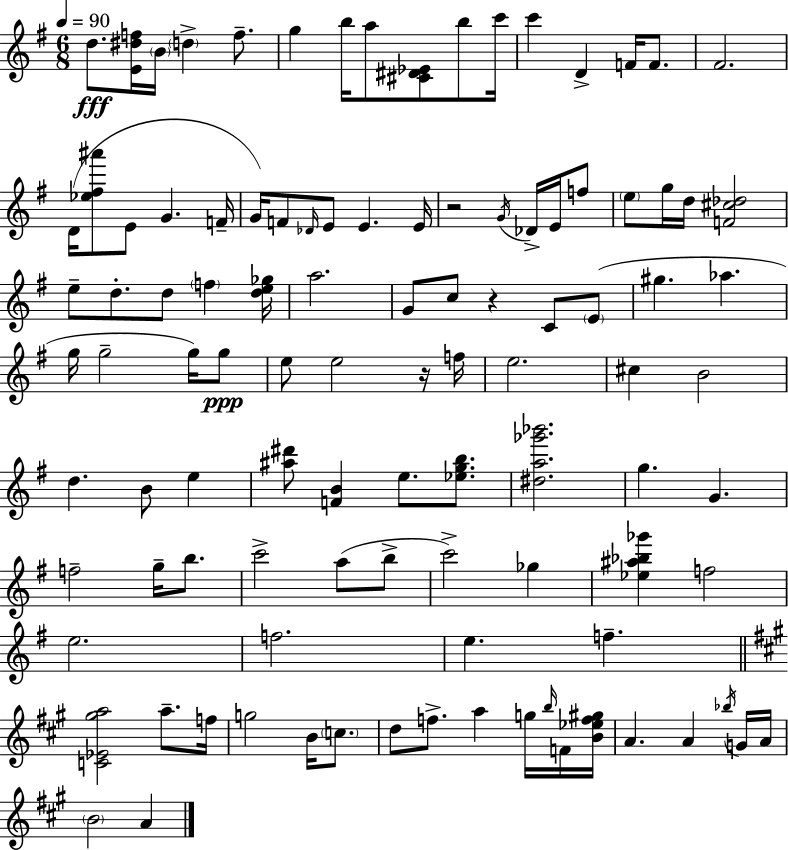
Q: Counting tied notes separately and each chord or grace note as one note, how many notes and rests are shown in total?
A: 104